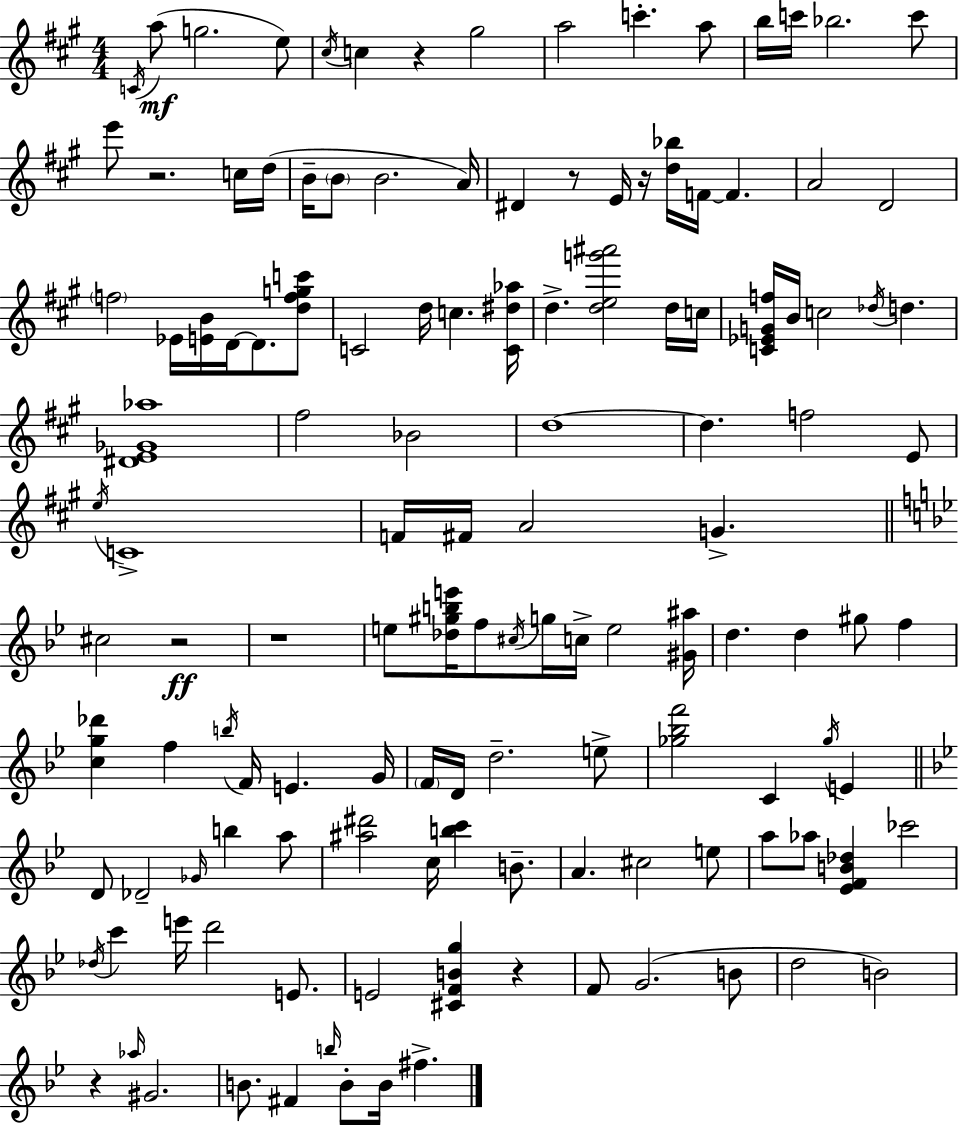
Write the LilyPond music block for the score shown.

{
  \clef treble
  \numericTimeSignature
  \time 4/4
  \key a \major
  \acciaccatura { c'16 }(\mf a''8 g''2. e''8) | \acciaccatura { cis''16 } c''4 r4 gis''2 | a''2 c'''4.-. a''8 | b''16 c'''16 bes''2. c'''8 | \break e'''8 r2. c''16 d''16( | b'16-- \parenthesize b'8 b'2. a'16) | dis'4 r8 e'16 r16 <d'' bes''>16 f'16~ f'4. | a'2 d'2 | \break \parenthesize f''2 ees'16 <e' b'>16 d'16~ d'8. <d'' f'' g'' c'''>8 | c'2 d''16 c''4. <c' dis'' aes''>16 | d''4.-> <d'' e'' g''' ais'''>2 d''16 c''16 | <c' ees' g' f''>16 b'16 c''2 \acciaccatura { des''16 } d''4. | \break <dis' e' ges' aes''>1 | fis''2 bes'2 | d''1~ | d''4. f''2 e'8 | \break \acciaccatura { e''16 } c'1-> | f'16 fis'16 a'2 g'4.-> | \bar "||" \break \key bes \major cis''2 r2\ff | r1 | e''8 <des'' gis'' b'' e'''>16 f''8 \acciaccatura { cis''16 } g''16 c''16-> e''2 <gis' ais''>16 | d''4. d''4 gis''8 f''4 | \break <c'' g'' des'''>4 f''4 \acciaccatura { b''16 } f'16 e'4. g'16 | \parenthesize f'16 d'16 d''2.-- e''8-> | <ges'' bes'' f'''>2 c'4 \acciaccatura { ges''16 } e'4 | \bar "||" \break \key bes \major d'8 des'2-- \grace { ges'16 } b''4 a''8 | <ais'' dis'''>2 c''16 <b'' c'''>4 b'8.-- | a'4. cis''2 e''8 | a''8 aes''8 <ees' f' b' des''>4 ces'''2 | \break \acciaccatura { des''16 } c'''4 e'''16 d'''2 e'8. | e'2 <cis' f' b' g''>4 r4 | f'8 g'2.( b'8 | d''2 b'2) | \break r4 \grace { aes''16 } gis'2. | b'8. fis'4 \grace { b''16 } b'8-. b'16 fis''4.-> | \bar "|."
}